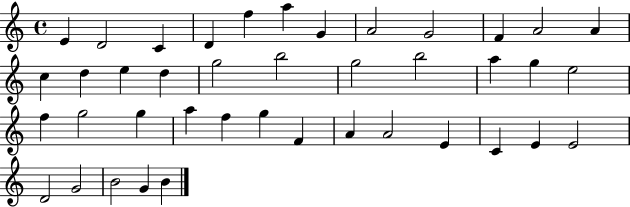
{
  \clef treble
  \time 4/4
  \defaultTimeSignature
  \key c \major
  e'4 d'2 c'4 | d'4 f''4 a''4 g'4 | a'2 g'2 | f'4 a'2 a'4 | \break c''4 d''4 e''4 d''4 | g''2 b''2 | g''2 b''2 | a''4 g''4 e''2 | \break f''4 g''2 g''4 | a''4 f''4 g''4 f'4 | a'4 a'2 e'4 | c'4 e'4 e'2 | \break d'2 g'2 | b'2 g'4 b'4 | \bar "|."
}